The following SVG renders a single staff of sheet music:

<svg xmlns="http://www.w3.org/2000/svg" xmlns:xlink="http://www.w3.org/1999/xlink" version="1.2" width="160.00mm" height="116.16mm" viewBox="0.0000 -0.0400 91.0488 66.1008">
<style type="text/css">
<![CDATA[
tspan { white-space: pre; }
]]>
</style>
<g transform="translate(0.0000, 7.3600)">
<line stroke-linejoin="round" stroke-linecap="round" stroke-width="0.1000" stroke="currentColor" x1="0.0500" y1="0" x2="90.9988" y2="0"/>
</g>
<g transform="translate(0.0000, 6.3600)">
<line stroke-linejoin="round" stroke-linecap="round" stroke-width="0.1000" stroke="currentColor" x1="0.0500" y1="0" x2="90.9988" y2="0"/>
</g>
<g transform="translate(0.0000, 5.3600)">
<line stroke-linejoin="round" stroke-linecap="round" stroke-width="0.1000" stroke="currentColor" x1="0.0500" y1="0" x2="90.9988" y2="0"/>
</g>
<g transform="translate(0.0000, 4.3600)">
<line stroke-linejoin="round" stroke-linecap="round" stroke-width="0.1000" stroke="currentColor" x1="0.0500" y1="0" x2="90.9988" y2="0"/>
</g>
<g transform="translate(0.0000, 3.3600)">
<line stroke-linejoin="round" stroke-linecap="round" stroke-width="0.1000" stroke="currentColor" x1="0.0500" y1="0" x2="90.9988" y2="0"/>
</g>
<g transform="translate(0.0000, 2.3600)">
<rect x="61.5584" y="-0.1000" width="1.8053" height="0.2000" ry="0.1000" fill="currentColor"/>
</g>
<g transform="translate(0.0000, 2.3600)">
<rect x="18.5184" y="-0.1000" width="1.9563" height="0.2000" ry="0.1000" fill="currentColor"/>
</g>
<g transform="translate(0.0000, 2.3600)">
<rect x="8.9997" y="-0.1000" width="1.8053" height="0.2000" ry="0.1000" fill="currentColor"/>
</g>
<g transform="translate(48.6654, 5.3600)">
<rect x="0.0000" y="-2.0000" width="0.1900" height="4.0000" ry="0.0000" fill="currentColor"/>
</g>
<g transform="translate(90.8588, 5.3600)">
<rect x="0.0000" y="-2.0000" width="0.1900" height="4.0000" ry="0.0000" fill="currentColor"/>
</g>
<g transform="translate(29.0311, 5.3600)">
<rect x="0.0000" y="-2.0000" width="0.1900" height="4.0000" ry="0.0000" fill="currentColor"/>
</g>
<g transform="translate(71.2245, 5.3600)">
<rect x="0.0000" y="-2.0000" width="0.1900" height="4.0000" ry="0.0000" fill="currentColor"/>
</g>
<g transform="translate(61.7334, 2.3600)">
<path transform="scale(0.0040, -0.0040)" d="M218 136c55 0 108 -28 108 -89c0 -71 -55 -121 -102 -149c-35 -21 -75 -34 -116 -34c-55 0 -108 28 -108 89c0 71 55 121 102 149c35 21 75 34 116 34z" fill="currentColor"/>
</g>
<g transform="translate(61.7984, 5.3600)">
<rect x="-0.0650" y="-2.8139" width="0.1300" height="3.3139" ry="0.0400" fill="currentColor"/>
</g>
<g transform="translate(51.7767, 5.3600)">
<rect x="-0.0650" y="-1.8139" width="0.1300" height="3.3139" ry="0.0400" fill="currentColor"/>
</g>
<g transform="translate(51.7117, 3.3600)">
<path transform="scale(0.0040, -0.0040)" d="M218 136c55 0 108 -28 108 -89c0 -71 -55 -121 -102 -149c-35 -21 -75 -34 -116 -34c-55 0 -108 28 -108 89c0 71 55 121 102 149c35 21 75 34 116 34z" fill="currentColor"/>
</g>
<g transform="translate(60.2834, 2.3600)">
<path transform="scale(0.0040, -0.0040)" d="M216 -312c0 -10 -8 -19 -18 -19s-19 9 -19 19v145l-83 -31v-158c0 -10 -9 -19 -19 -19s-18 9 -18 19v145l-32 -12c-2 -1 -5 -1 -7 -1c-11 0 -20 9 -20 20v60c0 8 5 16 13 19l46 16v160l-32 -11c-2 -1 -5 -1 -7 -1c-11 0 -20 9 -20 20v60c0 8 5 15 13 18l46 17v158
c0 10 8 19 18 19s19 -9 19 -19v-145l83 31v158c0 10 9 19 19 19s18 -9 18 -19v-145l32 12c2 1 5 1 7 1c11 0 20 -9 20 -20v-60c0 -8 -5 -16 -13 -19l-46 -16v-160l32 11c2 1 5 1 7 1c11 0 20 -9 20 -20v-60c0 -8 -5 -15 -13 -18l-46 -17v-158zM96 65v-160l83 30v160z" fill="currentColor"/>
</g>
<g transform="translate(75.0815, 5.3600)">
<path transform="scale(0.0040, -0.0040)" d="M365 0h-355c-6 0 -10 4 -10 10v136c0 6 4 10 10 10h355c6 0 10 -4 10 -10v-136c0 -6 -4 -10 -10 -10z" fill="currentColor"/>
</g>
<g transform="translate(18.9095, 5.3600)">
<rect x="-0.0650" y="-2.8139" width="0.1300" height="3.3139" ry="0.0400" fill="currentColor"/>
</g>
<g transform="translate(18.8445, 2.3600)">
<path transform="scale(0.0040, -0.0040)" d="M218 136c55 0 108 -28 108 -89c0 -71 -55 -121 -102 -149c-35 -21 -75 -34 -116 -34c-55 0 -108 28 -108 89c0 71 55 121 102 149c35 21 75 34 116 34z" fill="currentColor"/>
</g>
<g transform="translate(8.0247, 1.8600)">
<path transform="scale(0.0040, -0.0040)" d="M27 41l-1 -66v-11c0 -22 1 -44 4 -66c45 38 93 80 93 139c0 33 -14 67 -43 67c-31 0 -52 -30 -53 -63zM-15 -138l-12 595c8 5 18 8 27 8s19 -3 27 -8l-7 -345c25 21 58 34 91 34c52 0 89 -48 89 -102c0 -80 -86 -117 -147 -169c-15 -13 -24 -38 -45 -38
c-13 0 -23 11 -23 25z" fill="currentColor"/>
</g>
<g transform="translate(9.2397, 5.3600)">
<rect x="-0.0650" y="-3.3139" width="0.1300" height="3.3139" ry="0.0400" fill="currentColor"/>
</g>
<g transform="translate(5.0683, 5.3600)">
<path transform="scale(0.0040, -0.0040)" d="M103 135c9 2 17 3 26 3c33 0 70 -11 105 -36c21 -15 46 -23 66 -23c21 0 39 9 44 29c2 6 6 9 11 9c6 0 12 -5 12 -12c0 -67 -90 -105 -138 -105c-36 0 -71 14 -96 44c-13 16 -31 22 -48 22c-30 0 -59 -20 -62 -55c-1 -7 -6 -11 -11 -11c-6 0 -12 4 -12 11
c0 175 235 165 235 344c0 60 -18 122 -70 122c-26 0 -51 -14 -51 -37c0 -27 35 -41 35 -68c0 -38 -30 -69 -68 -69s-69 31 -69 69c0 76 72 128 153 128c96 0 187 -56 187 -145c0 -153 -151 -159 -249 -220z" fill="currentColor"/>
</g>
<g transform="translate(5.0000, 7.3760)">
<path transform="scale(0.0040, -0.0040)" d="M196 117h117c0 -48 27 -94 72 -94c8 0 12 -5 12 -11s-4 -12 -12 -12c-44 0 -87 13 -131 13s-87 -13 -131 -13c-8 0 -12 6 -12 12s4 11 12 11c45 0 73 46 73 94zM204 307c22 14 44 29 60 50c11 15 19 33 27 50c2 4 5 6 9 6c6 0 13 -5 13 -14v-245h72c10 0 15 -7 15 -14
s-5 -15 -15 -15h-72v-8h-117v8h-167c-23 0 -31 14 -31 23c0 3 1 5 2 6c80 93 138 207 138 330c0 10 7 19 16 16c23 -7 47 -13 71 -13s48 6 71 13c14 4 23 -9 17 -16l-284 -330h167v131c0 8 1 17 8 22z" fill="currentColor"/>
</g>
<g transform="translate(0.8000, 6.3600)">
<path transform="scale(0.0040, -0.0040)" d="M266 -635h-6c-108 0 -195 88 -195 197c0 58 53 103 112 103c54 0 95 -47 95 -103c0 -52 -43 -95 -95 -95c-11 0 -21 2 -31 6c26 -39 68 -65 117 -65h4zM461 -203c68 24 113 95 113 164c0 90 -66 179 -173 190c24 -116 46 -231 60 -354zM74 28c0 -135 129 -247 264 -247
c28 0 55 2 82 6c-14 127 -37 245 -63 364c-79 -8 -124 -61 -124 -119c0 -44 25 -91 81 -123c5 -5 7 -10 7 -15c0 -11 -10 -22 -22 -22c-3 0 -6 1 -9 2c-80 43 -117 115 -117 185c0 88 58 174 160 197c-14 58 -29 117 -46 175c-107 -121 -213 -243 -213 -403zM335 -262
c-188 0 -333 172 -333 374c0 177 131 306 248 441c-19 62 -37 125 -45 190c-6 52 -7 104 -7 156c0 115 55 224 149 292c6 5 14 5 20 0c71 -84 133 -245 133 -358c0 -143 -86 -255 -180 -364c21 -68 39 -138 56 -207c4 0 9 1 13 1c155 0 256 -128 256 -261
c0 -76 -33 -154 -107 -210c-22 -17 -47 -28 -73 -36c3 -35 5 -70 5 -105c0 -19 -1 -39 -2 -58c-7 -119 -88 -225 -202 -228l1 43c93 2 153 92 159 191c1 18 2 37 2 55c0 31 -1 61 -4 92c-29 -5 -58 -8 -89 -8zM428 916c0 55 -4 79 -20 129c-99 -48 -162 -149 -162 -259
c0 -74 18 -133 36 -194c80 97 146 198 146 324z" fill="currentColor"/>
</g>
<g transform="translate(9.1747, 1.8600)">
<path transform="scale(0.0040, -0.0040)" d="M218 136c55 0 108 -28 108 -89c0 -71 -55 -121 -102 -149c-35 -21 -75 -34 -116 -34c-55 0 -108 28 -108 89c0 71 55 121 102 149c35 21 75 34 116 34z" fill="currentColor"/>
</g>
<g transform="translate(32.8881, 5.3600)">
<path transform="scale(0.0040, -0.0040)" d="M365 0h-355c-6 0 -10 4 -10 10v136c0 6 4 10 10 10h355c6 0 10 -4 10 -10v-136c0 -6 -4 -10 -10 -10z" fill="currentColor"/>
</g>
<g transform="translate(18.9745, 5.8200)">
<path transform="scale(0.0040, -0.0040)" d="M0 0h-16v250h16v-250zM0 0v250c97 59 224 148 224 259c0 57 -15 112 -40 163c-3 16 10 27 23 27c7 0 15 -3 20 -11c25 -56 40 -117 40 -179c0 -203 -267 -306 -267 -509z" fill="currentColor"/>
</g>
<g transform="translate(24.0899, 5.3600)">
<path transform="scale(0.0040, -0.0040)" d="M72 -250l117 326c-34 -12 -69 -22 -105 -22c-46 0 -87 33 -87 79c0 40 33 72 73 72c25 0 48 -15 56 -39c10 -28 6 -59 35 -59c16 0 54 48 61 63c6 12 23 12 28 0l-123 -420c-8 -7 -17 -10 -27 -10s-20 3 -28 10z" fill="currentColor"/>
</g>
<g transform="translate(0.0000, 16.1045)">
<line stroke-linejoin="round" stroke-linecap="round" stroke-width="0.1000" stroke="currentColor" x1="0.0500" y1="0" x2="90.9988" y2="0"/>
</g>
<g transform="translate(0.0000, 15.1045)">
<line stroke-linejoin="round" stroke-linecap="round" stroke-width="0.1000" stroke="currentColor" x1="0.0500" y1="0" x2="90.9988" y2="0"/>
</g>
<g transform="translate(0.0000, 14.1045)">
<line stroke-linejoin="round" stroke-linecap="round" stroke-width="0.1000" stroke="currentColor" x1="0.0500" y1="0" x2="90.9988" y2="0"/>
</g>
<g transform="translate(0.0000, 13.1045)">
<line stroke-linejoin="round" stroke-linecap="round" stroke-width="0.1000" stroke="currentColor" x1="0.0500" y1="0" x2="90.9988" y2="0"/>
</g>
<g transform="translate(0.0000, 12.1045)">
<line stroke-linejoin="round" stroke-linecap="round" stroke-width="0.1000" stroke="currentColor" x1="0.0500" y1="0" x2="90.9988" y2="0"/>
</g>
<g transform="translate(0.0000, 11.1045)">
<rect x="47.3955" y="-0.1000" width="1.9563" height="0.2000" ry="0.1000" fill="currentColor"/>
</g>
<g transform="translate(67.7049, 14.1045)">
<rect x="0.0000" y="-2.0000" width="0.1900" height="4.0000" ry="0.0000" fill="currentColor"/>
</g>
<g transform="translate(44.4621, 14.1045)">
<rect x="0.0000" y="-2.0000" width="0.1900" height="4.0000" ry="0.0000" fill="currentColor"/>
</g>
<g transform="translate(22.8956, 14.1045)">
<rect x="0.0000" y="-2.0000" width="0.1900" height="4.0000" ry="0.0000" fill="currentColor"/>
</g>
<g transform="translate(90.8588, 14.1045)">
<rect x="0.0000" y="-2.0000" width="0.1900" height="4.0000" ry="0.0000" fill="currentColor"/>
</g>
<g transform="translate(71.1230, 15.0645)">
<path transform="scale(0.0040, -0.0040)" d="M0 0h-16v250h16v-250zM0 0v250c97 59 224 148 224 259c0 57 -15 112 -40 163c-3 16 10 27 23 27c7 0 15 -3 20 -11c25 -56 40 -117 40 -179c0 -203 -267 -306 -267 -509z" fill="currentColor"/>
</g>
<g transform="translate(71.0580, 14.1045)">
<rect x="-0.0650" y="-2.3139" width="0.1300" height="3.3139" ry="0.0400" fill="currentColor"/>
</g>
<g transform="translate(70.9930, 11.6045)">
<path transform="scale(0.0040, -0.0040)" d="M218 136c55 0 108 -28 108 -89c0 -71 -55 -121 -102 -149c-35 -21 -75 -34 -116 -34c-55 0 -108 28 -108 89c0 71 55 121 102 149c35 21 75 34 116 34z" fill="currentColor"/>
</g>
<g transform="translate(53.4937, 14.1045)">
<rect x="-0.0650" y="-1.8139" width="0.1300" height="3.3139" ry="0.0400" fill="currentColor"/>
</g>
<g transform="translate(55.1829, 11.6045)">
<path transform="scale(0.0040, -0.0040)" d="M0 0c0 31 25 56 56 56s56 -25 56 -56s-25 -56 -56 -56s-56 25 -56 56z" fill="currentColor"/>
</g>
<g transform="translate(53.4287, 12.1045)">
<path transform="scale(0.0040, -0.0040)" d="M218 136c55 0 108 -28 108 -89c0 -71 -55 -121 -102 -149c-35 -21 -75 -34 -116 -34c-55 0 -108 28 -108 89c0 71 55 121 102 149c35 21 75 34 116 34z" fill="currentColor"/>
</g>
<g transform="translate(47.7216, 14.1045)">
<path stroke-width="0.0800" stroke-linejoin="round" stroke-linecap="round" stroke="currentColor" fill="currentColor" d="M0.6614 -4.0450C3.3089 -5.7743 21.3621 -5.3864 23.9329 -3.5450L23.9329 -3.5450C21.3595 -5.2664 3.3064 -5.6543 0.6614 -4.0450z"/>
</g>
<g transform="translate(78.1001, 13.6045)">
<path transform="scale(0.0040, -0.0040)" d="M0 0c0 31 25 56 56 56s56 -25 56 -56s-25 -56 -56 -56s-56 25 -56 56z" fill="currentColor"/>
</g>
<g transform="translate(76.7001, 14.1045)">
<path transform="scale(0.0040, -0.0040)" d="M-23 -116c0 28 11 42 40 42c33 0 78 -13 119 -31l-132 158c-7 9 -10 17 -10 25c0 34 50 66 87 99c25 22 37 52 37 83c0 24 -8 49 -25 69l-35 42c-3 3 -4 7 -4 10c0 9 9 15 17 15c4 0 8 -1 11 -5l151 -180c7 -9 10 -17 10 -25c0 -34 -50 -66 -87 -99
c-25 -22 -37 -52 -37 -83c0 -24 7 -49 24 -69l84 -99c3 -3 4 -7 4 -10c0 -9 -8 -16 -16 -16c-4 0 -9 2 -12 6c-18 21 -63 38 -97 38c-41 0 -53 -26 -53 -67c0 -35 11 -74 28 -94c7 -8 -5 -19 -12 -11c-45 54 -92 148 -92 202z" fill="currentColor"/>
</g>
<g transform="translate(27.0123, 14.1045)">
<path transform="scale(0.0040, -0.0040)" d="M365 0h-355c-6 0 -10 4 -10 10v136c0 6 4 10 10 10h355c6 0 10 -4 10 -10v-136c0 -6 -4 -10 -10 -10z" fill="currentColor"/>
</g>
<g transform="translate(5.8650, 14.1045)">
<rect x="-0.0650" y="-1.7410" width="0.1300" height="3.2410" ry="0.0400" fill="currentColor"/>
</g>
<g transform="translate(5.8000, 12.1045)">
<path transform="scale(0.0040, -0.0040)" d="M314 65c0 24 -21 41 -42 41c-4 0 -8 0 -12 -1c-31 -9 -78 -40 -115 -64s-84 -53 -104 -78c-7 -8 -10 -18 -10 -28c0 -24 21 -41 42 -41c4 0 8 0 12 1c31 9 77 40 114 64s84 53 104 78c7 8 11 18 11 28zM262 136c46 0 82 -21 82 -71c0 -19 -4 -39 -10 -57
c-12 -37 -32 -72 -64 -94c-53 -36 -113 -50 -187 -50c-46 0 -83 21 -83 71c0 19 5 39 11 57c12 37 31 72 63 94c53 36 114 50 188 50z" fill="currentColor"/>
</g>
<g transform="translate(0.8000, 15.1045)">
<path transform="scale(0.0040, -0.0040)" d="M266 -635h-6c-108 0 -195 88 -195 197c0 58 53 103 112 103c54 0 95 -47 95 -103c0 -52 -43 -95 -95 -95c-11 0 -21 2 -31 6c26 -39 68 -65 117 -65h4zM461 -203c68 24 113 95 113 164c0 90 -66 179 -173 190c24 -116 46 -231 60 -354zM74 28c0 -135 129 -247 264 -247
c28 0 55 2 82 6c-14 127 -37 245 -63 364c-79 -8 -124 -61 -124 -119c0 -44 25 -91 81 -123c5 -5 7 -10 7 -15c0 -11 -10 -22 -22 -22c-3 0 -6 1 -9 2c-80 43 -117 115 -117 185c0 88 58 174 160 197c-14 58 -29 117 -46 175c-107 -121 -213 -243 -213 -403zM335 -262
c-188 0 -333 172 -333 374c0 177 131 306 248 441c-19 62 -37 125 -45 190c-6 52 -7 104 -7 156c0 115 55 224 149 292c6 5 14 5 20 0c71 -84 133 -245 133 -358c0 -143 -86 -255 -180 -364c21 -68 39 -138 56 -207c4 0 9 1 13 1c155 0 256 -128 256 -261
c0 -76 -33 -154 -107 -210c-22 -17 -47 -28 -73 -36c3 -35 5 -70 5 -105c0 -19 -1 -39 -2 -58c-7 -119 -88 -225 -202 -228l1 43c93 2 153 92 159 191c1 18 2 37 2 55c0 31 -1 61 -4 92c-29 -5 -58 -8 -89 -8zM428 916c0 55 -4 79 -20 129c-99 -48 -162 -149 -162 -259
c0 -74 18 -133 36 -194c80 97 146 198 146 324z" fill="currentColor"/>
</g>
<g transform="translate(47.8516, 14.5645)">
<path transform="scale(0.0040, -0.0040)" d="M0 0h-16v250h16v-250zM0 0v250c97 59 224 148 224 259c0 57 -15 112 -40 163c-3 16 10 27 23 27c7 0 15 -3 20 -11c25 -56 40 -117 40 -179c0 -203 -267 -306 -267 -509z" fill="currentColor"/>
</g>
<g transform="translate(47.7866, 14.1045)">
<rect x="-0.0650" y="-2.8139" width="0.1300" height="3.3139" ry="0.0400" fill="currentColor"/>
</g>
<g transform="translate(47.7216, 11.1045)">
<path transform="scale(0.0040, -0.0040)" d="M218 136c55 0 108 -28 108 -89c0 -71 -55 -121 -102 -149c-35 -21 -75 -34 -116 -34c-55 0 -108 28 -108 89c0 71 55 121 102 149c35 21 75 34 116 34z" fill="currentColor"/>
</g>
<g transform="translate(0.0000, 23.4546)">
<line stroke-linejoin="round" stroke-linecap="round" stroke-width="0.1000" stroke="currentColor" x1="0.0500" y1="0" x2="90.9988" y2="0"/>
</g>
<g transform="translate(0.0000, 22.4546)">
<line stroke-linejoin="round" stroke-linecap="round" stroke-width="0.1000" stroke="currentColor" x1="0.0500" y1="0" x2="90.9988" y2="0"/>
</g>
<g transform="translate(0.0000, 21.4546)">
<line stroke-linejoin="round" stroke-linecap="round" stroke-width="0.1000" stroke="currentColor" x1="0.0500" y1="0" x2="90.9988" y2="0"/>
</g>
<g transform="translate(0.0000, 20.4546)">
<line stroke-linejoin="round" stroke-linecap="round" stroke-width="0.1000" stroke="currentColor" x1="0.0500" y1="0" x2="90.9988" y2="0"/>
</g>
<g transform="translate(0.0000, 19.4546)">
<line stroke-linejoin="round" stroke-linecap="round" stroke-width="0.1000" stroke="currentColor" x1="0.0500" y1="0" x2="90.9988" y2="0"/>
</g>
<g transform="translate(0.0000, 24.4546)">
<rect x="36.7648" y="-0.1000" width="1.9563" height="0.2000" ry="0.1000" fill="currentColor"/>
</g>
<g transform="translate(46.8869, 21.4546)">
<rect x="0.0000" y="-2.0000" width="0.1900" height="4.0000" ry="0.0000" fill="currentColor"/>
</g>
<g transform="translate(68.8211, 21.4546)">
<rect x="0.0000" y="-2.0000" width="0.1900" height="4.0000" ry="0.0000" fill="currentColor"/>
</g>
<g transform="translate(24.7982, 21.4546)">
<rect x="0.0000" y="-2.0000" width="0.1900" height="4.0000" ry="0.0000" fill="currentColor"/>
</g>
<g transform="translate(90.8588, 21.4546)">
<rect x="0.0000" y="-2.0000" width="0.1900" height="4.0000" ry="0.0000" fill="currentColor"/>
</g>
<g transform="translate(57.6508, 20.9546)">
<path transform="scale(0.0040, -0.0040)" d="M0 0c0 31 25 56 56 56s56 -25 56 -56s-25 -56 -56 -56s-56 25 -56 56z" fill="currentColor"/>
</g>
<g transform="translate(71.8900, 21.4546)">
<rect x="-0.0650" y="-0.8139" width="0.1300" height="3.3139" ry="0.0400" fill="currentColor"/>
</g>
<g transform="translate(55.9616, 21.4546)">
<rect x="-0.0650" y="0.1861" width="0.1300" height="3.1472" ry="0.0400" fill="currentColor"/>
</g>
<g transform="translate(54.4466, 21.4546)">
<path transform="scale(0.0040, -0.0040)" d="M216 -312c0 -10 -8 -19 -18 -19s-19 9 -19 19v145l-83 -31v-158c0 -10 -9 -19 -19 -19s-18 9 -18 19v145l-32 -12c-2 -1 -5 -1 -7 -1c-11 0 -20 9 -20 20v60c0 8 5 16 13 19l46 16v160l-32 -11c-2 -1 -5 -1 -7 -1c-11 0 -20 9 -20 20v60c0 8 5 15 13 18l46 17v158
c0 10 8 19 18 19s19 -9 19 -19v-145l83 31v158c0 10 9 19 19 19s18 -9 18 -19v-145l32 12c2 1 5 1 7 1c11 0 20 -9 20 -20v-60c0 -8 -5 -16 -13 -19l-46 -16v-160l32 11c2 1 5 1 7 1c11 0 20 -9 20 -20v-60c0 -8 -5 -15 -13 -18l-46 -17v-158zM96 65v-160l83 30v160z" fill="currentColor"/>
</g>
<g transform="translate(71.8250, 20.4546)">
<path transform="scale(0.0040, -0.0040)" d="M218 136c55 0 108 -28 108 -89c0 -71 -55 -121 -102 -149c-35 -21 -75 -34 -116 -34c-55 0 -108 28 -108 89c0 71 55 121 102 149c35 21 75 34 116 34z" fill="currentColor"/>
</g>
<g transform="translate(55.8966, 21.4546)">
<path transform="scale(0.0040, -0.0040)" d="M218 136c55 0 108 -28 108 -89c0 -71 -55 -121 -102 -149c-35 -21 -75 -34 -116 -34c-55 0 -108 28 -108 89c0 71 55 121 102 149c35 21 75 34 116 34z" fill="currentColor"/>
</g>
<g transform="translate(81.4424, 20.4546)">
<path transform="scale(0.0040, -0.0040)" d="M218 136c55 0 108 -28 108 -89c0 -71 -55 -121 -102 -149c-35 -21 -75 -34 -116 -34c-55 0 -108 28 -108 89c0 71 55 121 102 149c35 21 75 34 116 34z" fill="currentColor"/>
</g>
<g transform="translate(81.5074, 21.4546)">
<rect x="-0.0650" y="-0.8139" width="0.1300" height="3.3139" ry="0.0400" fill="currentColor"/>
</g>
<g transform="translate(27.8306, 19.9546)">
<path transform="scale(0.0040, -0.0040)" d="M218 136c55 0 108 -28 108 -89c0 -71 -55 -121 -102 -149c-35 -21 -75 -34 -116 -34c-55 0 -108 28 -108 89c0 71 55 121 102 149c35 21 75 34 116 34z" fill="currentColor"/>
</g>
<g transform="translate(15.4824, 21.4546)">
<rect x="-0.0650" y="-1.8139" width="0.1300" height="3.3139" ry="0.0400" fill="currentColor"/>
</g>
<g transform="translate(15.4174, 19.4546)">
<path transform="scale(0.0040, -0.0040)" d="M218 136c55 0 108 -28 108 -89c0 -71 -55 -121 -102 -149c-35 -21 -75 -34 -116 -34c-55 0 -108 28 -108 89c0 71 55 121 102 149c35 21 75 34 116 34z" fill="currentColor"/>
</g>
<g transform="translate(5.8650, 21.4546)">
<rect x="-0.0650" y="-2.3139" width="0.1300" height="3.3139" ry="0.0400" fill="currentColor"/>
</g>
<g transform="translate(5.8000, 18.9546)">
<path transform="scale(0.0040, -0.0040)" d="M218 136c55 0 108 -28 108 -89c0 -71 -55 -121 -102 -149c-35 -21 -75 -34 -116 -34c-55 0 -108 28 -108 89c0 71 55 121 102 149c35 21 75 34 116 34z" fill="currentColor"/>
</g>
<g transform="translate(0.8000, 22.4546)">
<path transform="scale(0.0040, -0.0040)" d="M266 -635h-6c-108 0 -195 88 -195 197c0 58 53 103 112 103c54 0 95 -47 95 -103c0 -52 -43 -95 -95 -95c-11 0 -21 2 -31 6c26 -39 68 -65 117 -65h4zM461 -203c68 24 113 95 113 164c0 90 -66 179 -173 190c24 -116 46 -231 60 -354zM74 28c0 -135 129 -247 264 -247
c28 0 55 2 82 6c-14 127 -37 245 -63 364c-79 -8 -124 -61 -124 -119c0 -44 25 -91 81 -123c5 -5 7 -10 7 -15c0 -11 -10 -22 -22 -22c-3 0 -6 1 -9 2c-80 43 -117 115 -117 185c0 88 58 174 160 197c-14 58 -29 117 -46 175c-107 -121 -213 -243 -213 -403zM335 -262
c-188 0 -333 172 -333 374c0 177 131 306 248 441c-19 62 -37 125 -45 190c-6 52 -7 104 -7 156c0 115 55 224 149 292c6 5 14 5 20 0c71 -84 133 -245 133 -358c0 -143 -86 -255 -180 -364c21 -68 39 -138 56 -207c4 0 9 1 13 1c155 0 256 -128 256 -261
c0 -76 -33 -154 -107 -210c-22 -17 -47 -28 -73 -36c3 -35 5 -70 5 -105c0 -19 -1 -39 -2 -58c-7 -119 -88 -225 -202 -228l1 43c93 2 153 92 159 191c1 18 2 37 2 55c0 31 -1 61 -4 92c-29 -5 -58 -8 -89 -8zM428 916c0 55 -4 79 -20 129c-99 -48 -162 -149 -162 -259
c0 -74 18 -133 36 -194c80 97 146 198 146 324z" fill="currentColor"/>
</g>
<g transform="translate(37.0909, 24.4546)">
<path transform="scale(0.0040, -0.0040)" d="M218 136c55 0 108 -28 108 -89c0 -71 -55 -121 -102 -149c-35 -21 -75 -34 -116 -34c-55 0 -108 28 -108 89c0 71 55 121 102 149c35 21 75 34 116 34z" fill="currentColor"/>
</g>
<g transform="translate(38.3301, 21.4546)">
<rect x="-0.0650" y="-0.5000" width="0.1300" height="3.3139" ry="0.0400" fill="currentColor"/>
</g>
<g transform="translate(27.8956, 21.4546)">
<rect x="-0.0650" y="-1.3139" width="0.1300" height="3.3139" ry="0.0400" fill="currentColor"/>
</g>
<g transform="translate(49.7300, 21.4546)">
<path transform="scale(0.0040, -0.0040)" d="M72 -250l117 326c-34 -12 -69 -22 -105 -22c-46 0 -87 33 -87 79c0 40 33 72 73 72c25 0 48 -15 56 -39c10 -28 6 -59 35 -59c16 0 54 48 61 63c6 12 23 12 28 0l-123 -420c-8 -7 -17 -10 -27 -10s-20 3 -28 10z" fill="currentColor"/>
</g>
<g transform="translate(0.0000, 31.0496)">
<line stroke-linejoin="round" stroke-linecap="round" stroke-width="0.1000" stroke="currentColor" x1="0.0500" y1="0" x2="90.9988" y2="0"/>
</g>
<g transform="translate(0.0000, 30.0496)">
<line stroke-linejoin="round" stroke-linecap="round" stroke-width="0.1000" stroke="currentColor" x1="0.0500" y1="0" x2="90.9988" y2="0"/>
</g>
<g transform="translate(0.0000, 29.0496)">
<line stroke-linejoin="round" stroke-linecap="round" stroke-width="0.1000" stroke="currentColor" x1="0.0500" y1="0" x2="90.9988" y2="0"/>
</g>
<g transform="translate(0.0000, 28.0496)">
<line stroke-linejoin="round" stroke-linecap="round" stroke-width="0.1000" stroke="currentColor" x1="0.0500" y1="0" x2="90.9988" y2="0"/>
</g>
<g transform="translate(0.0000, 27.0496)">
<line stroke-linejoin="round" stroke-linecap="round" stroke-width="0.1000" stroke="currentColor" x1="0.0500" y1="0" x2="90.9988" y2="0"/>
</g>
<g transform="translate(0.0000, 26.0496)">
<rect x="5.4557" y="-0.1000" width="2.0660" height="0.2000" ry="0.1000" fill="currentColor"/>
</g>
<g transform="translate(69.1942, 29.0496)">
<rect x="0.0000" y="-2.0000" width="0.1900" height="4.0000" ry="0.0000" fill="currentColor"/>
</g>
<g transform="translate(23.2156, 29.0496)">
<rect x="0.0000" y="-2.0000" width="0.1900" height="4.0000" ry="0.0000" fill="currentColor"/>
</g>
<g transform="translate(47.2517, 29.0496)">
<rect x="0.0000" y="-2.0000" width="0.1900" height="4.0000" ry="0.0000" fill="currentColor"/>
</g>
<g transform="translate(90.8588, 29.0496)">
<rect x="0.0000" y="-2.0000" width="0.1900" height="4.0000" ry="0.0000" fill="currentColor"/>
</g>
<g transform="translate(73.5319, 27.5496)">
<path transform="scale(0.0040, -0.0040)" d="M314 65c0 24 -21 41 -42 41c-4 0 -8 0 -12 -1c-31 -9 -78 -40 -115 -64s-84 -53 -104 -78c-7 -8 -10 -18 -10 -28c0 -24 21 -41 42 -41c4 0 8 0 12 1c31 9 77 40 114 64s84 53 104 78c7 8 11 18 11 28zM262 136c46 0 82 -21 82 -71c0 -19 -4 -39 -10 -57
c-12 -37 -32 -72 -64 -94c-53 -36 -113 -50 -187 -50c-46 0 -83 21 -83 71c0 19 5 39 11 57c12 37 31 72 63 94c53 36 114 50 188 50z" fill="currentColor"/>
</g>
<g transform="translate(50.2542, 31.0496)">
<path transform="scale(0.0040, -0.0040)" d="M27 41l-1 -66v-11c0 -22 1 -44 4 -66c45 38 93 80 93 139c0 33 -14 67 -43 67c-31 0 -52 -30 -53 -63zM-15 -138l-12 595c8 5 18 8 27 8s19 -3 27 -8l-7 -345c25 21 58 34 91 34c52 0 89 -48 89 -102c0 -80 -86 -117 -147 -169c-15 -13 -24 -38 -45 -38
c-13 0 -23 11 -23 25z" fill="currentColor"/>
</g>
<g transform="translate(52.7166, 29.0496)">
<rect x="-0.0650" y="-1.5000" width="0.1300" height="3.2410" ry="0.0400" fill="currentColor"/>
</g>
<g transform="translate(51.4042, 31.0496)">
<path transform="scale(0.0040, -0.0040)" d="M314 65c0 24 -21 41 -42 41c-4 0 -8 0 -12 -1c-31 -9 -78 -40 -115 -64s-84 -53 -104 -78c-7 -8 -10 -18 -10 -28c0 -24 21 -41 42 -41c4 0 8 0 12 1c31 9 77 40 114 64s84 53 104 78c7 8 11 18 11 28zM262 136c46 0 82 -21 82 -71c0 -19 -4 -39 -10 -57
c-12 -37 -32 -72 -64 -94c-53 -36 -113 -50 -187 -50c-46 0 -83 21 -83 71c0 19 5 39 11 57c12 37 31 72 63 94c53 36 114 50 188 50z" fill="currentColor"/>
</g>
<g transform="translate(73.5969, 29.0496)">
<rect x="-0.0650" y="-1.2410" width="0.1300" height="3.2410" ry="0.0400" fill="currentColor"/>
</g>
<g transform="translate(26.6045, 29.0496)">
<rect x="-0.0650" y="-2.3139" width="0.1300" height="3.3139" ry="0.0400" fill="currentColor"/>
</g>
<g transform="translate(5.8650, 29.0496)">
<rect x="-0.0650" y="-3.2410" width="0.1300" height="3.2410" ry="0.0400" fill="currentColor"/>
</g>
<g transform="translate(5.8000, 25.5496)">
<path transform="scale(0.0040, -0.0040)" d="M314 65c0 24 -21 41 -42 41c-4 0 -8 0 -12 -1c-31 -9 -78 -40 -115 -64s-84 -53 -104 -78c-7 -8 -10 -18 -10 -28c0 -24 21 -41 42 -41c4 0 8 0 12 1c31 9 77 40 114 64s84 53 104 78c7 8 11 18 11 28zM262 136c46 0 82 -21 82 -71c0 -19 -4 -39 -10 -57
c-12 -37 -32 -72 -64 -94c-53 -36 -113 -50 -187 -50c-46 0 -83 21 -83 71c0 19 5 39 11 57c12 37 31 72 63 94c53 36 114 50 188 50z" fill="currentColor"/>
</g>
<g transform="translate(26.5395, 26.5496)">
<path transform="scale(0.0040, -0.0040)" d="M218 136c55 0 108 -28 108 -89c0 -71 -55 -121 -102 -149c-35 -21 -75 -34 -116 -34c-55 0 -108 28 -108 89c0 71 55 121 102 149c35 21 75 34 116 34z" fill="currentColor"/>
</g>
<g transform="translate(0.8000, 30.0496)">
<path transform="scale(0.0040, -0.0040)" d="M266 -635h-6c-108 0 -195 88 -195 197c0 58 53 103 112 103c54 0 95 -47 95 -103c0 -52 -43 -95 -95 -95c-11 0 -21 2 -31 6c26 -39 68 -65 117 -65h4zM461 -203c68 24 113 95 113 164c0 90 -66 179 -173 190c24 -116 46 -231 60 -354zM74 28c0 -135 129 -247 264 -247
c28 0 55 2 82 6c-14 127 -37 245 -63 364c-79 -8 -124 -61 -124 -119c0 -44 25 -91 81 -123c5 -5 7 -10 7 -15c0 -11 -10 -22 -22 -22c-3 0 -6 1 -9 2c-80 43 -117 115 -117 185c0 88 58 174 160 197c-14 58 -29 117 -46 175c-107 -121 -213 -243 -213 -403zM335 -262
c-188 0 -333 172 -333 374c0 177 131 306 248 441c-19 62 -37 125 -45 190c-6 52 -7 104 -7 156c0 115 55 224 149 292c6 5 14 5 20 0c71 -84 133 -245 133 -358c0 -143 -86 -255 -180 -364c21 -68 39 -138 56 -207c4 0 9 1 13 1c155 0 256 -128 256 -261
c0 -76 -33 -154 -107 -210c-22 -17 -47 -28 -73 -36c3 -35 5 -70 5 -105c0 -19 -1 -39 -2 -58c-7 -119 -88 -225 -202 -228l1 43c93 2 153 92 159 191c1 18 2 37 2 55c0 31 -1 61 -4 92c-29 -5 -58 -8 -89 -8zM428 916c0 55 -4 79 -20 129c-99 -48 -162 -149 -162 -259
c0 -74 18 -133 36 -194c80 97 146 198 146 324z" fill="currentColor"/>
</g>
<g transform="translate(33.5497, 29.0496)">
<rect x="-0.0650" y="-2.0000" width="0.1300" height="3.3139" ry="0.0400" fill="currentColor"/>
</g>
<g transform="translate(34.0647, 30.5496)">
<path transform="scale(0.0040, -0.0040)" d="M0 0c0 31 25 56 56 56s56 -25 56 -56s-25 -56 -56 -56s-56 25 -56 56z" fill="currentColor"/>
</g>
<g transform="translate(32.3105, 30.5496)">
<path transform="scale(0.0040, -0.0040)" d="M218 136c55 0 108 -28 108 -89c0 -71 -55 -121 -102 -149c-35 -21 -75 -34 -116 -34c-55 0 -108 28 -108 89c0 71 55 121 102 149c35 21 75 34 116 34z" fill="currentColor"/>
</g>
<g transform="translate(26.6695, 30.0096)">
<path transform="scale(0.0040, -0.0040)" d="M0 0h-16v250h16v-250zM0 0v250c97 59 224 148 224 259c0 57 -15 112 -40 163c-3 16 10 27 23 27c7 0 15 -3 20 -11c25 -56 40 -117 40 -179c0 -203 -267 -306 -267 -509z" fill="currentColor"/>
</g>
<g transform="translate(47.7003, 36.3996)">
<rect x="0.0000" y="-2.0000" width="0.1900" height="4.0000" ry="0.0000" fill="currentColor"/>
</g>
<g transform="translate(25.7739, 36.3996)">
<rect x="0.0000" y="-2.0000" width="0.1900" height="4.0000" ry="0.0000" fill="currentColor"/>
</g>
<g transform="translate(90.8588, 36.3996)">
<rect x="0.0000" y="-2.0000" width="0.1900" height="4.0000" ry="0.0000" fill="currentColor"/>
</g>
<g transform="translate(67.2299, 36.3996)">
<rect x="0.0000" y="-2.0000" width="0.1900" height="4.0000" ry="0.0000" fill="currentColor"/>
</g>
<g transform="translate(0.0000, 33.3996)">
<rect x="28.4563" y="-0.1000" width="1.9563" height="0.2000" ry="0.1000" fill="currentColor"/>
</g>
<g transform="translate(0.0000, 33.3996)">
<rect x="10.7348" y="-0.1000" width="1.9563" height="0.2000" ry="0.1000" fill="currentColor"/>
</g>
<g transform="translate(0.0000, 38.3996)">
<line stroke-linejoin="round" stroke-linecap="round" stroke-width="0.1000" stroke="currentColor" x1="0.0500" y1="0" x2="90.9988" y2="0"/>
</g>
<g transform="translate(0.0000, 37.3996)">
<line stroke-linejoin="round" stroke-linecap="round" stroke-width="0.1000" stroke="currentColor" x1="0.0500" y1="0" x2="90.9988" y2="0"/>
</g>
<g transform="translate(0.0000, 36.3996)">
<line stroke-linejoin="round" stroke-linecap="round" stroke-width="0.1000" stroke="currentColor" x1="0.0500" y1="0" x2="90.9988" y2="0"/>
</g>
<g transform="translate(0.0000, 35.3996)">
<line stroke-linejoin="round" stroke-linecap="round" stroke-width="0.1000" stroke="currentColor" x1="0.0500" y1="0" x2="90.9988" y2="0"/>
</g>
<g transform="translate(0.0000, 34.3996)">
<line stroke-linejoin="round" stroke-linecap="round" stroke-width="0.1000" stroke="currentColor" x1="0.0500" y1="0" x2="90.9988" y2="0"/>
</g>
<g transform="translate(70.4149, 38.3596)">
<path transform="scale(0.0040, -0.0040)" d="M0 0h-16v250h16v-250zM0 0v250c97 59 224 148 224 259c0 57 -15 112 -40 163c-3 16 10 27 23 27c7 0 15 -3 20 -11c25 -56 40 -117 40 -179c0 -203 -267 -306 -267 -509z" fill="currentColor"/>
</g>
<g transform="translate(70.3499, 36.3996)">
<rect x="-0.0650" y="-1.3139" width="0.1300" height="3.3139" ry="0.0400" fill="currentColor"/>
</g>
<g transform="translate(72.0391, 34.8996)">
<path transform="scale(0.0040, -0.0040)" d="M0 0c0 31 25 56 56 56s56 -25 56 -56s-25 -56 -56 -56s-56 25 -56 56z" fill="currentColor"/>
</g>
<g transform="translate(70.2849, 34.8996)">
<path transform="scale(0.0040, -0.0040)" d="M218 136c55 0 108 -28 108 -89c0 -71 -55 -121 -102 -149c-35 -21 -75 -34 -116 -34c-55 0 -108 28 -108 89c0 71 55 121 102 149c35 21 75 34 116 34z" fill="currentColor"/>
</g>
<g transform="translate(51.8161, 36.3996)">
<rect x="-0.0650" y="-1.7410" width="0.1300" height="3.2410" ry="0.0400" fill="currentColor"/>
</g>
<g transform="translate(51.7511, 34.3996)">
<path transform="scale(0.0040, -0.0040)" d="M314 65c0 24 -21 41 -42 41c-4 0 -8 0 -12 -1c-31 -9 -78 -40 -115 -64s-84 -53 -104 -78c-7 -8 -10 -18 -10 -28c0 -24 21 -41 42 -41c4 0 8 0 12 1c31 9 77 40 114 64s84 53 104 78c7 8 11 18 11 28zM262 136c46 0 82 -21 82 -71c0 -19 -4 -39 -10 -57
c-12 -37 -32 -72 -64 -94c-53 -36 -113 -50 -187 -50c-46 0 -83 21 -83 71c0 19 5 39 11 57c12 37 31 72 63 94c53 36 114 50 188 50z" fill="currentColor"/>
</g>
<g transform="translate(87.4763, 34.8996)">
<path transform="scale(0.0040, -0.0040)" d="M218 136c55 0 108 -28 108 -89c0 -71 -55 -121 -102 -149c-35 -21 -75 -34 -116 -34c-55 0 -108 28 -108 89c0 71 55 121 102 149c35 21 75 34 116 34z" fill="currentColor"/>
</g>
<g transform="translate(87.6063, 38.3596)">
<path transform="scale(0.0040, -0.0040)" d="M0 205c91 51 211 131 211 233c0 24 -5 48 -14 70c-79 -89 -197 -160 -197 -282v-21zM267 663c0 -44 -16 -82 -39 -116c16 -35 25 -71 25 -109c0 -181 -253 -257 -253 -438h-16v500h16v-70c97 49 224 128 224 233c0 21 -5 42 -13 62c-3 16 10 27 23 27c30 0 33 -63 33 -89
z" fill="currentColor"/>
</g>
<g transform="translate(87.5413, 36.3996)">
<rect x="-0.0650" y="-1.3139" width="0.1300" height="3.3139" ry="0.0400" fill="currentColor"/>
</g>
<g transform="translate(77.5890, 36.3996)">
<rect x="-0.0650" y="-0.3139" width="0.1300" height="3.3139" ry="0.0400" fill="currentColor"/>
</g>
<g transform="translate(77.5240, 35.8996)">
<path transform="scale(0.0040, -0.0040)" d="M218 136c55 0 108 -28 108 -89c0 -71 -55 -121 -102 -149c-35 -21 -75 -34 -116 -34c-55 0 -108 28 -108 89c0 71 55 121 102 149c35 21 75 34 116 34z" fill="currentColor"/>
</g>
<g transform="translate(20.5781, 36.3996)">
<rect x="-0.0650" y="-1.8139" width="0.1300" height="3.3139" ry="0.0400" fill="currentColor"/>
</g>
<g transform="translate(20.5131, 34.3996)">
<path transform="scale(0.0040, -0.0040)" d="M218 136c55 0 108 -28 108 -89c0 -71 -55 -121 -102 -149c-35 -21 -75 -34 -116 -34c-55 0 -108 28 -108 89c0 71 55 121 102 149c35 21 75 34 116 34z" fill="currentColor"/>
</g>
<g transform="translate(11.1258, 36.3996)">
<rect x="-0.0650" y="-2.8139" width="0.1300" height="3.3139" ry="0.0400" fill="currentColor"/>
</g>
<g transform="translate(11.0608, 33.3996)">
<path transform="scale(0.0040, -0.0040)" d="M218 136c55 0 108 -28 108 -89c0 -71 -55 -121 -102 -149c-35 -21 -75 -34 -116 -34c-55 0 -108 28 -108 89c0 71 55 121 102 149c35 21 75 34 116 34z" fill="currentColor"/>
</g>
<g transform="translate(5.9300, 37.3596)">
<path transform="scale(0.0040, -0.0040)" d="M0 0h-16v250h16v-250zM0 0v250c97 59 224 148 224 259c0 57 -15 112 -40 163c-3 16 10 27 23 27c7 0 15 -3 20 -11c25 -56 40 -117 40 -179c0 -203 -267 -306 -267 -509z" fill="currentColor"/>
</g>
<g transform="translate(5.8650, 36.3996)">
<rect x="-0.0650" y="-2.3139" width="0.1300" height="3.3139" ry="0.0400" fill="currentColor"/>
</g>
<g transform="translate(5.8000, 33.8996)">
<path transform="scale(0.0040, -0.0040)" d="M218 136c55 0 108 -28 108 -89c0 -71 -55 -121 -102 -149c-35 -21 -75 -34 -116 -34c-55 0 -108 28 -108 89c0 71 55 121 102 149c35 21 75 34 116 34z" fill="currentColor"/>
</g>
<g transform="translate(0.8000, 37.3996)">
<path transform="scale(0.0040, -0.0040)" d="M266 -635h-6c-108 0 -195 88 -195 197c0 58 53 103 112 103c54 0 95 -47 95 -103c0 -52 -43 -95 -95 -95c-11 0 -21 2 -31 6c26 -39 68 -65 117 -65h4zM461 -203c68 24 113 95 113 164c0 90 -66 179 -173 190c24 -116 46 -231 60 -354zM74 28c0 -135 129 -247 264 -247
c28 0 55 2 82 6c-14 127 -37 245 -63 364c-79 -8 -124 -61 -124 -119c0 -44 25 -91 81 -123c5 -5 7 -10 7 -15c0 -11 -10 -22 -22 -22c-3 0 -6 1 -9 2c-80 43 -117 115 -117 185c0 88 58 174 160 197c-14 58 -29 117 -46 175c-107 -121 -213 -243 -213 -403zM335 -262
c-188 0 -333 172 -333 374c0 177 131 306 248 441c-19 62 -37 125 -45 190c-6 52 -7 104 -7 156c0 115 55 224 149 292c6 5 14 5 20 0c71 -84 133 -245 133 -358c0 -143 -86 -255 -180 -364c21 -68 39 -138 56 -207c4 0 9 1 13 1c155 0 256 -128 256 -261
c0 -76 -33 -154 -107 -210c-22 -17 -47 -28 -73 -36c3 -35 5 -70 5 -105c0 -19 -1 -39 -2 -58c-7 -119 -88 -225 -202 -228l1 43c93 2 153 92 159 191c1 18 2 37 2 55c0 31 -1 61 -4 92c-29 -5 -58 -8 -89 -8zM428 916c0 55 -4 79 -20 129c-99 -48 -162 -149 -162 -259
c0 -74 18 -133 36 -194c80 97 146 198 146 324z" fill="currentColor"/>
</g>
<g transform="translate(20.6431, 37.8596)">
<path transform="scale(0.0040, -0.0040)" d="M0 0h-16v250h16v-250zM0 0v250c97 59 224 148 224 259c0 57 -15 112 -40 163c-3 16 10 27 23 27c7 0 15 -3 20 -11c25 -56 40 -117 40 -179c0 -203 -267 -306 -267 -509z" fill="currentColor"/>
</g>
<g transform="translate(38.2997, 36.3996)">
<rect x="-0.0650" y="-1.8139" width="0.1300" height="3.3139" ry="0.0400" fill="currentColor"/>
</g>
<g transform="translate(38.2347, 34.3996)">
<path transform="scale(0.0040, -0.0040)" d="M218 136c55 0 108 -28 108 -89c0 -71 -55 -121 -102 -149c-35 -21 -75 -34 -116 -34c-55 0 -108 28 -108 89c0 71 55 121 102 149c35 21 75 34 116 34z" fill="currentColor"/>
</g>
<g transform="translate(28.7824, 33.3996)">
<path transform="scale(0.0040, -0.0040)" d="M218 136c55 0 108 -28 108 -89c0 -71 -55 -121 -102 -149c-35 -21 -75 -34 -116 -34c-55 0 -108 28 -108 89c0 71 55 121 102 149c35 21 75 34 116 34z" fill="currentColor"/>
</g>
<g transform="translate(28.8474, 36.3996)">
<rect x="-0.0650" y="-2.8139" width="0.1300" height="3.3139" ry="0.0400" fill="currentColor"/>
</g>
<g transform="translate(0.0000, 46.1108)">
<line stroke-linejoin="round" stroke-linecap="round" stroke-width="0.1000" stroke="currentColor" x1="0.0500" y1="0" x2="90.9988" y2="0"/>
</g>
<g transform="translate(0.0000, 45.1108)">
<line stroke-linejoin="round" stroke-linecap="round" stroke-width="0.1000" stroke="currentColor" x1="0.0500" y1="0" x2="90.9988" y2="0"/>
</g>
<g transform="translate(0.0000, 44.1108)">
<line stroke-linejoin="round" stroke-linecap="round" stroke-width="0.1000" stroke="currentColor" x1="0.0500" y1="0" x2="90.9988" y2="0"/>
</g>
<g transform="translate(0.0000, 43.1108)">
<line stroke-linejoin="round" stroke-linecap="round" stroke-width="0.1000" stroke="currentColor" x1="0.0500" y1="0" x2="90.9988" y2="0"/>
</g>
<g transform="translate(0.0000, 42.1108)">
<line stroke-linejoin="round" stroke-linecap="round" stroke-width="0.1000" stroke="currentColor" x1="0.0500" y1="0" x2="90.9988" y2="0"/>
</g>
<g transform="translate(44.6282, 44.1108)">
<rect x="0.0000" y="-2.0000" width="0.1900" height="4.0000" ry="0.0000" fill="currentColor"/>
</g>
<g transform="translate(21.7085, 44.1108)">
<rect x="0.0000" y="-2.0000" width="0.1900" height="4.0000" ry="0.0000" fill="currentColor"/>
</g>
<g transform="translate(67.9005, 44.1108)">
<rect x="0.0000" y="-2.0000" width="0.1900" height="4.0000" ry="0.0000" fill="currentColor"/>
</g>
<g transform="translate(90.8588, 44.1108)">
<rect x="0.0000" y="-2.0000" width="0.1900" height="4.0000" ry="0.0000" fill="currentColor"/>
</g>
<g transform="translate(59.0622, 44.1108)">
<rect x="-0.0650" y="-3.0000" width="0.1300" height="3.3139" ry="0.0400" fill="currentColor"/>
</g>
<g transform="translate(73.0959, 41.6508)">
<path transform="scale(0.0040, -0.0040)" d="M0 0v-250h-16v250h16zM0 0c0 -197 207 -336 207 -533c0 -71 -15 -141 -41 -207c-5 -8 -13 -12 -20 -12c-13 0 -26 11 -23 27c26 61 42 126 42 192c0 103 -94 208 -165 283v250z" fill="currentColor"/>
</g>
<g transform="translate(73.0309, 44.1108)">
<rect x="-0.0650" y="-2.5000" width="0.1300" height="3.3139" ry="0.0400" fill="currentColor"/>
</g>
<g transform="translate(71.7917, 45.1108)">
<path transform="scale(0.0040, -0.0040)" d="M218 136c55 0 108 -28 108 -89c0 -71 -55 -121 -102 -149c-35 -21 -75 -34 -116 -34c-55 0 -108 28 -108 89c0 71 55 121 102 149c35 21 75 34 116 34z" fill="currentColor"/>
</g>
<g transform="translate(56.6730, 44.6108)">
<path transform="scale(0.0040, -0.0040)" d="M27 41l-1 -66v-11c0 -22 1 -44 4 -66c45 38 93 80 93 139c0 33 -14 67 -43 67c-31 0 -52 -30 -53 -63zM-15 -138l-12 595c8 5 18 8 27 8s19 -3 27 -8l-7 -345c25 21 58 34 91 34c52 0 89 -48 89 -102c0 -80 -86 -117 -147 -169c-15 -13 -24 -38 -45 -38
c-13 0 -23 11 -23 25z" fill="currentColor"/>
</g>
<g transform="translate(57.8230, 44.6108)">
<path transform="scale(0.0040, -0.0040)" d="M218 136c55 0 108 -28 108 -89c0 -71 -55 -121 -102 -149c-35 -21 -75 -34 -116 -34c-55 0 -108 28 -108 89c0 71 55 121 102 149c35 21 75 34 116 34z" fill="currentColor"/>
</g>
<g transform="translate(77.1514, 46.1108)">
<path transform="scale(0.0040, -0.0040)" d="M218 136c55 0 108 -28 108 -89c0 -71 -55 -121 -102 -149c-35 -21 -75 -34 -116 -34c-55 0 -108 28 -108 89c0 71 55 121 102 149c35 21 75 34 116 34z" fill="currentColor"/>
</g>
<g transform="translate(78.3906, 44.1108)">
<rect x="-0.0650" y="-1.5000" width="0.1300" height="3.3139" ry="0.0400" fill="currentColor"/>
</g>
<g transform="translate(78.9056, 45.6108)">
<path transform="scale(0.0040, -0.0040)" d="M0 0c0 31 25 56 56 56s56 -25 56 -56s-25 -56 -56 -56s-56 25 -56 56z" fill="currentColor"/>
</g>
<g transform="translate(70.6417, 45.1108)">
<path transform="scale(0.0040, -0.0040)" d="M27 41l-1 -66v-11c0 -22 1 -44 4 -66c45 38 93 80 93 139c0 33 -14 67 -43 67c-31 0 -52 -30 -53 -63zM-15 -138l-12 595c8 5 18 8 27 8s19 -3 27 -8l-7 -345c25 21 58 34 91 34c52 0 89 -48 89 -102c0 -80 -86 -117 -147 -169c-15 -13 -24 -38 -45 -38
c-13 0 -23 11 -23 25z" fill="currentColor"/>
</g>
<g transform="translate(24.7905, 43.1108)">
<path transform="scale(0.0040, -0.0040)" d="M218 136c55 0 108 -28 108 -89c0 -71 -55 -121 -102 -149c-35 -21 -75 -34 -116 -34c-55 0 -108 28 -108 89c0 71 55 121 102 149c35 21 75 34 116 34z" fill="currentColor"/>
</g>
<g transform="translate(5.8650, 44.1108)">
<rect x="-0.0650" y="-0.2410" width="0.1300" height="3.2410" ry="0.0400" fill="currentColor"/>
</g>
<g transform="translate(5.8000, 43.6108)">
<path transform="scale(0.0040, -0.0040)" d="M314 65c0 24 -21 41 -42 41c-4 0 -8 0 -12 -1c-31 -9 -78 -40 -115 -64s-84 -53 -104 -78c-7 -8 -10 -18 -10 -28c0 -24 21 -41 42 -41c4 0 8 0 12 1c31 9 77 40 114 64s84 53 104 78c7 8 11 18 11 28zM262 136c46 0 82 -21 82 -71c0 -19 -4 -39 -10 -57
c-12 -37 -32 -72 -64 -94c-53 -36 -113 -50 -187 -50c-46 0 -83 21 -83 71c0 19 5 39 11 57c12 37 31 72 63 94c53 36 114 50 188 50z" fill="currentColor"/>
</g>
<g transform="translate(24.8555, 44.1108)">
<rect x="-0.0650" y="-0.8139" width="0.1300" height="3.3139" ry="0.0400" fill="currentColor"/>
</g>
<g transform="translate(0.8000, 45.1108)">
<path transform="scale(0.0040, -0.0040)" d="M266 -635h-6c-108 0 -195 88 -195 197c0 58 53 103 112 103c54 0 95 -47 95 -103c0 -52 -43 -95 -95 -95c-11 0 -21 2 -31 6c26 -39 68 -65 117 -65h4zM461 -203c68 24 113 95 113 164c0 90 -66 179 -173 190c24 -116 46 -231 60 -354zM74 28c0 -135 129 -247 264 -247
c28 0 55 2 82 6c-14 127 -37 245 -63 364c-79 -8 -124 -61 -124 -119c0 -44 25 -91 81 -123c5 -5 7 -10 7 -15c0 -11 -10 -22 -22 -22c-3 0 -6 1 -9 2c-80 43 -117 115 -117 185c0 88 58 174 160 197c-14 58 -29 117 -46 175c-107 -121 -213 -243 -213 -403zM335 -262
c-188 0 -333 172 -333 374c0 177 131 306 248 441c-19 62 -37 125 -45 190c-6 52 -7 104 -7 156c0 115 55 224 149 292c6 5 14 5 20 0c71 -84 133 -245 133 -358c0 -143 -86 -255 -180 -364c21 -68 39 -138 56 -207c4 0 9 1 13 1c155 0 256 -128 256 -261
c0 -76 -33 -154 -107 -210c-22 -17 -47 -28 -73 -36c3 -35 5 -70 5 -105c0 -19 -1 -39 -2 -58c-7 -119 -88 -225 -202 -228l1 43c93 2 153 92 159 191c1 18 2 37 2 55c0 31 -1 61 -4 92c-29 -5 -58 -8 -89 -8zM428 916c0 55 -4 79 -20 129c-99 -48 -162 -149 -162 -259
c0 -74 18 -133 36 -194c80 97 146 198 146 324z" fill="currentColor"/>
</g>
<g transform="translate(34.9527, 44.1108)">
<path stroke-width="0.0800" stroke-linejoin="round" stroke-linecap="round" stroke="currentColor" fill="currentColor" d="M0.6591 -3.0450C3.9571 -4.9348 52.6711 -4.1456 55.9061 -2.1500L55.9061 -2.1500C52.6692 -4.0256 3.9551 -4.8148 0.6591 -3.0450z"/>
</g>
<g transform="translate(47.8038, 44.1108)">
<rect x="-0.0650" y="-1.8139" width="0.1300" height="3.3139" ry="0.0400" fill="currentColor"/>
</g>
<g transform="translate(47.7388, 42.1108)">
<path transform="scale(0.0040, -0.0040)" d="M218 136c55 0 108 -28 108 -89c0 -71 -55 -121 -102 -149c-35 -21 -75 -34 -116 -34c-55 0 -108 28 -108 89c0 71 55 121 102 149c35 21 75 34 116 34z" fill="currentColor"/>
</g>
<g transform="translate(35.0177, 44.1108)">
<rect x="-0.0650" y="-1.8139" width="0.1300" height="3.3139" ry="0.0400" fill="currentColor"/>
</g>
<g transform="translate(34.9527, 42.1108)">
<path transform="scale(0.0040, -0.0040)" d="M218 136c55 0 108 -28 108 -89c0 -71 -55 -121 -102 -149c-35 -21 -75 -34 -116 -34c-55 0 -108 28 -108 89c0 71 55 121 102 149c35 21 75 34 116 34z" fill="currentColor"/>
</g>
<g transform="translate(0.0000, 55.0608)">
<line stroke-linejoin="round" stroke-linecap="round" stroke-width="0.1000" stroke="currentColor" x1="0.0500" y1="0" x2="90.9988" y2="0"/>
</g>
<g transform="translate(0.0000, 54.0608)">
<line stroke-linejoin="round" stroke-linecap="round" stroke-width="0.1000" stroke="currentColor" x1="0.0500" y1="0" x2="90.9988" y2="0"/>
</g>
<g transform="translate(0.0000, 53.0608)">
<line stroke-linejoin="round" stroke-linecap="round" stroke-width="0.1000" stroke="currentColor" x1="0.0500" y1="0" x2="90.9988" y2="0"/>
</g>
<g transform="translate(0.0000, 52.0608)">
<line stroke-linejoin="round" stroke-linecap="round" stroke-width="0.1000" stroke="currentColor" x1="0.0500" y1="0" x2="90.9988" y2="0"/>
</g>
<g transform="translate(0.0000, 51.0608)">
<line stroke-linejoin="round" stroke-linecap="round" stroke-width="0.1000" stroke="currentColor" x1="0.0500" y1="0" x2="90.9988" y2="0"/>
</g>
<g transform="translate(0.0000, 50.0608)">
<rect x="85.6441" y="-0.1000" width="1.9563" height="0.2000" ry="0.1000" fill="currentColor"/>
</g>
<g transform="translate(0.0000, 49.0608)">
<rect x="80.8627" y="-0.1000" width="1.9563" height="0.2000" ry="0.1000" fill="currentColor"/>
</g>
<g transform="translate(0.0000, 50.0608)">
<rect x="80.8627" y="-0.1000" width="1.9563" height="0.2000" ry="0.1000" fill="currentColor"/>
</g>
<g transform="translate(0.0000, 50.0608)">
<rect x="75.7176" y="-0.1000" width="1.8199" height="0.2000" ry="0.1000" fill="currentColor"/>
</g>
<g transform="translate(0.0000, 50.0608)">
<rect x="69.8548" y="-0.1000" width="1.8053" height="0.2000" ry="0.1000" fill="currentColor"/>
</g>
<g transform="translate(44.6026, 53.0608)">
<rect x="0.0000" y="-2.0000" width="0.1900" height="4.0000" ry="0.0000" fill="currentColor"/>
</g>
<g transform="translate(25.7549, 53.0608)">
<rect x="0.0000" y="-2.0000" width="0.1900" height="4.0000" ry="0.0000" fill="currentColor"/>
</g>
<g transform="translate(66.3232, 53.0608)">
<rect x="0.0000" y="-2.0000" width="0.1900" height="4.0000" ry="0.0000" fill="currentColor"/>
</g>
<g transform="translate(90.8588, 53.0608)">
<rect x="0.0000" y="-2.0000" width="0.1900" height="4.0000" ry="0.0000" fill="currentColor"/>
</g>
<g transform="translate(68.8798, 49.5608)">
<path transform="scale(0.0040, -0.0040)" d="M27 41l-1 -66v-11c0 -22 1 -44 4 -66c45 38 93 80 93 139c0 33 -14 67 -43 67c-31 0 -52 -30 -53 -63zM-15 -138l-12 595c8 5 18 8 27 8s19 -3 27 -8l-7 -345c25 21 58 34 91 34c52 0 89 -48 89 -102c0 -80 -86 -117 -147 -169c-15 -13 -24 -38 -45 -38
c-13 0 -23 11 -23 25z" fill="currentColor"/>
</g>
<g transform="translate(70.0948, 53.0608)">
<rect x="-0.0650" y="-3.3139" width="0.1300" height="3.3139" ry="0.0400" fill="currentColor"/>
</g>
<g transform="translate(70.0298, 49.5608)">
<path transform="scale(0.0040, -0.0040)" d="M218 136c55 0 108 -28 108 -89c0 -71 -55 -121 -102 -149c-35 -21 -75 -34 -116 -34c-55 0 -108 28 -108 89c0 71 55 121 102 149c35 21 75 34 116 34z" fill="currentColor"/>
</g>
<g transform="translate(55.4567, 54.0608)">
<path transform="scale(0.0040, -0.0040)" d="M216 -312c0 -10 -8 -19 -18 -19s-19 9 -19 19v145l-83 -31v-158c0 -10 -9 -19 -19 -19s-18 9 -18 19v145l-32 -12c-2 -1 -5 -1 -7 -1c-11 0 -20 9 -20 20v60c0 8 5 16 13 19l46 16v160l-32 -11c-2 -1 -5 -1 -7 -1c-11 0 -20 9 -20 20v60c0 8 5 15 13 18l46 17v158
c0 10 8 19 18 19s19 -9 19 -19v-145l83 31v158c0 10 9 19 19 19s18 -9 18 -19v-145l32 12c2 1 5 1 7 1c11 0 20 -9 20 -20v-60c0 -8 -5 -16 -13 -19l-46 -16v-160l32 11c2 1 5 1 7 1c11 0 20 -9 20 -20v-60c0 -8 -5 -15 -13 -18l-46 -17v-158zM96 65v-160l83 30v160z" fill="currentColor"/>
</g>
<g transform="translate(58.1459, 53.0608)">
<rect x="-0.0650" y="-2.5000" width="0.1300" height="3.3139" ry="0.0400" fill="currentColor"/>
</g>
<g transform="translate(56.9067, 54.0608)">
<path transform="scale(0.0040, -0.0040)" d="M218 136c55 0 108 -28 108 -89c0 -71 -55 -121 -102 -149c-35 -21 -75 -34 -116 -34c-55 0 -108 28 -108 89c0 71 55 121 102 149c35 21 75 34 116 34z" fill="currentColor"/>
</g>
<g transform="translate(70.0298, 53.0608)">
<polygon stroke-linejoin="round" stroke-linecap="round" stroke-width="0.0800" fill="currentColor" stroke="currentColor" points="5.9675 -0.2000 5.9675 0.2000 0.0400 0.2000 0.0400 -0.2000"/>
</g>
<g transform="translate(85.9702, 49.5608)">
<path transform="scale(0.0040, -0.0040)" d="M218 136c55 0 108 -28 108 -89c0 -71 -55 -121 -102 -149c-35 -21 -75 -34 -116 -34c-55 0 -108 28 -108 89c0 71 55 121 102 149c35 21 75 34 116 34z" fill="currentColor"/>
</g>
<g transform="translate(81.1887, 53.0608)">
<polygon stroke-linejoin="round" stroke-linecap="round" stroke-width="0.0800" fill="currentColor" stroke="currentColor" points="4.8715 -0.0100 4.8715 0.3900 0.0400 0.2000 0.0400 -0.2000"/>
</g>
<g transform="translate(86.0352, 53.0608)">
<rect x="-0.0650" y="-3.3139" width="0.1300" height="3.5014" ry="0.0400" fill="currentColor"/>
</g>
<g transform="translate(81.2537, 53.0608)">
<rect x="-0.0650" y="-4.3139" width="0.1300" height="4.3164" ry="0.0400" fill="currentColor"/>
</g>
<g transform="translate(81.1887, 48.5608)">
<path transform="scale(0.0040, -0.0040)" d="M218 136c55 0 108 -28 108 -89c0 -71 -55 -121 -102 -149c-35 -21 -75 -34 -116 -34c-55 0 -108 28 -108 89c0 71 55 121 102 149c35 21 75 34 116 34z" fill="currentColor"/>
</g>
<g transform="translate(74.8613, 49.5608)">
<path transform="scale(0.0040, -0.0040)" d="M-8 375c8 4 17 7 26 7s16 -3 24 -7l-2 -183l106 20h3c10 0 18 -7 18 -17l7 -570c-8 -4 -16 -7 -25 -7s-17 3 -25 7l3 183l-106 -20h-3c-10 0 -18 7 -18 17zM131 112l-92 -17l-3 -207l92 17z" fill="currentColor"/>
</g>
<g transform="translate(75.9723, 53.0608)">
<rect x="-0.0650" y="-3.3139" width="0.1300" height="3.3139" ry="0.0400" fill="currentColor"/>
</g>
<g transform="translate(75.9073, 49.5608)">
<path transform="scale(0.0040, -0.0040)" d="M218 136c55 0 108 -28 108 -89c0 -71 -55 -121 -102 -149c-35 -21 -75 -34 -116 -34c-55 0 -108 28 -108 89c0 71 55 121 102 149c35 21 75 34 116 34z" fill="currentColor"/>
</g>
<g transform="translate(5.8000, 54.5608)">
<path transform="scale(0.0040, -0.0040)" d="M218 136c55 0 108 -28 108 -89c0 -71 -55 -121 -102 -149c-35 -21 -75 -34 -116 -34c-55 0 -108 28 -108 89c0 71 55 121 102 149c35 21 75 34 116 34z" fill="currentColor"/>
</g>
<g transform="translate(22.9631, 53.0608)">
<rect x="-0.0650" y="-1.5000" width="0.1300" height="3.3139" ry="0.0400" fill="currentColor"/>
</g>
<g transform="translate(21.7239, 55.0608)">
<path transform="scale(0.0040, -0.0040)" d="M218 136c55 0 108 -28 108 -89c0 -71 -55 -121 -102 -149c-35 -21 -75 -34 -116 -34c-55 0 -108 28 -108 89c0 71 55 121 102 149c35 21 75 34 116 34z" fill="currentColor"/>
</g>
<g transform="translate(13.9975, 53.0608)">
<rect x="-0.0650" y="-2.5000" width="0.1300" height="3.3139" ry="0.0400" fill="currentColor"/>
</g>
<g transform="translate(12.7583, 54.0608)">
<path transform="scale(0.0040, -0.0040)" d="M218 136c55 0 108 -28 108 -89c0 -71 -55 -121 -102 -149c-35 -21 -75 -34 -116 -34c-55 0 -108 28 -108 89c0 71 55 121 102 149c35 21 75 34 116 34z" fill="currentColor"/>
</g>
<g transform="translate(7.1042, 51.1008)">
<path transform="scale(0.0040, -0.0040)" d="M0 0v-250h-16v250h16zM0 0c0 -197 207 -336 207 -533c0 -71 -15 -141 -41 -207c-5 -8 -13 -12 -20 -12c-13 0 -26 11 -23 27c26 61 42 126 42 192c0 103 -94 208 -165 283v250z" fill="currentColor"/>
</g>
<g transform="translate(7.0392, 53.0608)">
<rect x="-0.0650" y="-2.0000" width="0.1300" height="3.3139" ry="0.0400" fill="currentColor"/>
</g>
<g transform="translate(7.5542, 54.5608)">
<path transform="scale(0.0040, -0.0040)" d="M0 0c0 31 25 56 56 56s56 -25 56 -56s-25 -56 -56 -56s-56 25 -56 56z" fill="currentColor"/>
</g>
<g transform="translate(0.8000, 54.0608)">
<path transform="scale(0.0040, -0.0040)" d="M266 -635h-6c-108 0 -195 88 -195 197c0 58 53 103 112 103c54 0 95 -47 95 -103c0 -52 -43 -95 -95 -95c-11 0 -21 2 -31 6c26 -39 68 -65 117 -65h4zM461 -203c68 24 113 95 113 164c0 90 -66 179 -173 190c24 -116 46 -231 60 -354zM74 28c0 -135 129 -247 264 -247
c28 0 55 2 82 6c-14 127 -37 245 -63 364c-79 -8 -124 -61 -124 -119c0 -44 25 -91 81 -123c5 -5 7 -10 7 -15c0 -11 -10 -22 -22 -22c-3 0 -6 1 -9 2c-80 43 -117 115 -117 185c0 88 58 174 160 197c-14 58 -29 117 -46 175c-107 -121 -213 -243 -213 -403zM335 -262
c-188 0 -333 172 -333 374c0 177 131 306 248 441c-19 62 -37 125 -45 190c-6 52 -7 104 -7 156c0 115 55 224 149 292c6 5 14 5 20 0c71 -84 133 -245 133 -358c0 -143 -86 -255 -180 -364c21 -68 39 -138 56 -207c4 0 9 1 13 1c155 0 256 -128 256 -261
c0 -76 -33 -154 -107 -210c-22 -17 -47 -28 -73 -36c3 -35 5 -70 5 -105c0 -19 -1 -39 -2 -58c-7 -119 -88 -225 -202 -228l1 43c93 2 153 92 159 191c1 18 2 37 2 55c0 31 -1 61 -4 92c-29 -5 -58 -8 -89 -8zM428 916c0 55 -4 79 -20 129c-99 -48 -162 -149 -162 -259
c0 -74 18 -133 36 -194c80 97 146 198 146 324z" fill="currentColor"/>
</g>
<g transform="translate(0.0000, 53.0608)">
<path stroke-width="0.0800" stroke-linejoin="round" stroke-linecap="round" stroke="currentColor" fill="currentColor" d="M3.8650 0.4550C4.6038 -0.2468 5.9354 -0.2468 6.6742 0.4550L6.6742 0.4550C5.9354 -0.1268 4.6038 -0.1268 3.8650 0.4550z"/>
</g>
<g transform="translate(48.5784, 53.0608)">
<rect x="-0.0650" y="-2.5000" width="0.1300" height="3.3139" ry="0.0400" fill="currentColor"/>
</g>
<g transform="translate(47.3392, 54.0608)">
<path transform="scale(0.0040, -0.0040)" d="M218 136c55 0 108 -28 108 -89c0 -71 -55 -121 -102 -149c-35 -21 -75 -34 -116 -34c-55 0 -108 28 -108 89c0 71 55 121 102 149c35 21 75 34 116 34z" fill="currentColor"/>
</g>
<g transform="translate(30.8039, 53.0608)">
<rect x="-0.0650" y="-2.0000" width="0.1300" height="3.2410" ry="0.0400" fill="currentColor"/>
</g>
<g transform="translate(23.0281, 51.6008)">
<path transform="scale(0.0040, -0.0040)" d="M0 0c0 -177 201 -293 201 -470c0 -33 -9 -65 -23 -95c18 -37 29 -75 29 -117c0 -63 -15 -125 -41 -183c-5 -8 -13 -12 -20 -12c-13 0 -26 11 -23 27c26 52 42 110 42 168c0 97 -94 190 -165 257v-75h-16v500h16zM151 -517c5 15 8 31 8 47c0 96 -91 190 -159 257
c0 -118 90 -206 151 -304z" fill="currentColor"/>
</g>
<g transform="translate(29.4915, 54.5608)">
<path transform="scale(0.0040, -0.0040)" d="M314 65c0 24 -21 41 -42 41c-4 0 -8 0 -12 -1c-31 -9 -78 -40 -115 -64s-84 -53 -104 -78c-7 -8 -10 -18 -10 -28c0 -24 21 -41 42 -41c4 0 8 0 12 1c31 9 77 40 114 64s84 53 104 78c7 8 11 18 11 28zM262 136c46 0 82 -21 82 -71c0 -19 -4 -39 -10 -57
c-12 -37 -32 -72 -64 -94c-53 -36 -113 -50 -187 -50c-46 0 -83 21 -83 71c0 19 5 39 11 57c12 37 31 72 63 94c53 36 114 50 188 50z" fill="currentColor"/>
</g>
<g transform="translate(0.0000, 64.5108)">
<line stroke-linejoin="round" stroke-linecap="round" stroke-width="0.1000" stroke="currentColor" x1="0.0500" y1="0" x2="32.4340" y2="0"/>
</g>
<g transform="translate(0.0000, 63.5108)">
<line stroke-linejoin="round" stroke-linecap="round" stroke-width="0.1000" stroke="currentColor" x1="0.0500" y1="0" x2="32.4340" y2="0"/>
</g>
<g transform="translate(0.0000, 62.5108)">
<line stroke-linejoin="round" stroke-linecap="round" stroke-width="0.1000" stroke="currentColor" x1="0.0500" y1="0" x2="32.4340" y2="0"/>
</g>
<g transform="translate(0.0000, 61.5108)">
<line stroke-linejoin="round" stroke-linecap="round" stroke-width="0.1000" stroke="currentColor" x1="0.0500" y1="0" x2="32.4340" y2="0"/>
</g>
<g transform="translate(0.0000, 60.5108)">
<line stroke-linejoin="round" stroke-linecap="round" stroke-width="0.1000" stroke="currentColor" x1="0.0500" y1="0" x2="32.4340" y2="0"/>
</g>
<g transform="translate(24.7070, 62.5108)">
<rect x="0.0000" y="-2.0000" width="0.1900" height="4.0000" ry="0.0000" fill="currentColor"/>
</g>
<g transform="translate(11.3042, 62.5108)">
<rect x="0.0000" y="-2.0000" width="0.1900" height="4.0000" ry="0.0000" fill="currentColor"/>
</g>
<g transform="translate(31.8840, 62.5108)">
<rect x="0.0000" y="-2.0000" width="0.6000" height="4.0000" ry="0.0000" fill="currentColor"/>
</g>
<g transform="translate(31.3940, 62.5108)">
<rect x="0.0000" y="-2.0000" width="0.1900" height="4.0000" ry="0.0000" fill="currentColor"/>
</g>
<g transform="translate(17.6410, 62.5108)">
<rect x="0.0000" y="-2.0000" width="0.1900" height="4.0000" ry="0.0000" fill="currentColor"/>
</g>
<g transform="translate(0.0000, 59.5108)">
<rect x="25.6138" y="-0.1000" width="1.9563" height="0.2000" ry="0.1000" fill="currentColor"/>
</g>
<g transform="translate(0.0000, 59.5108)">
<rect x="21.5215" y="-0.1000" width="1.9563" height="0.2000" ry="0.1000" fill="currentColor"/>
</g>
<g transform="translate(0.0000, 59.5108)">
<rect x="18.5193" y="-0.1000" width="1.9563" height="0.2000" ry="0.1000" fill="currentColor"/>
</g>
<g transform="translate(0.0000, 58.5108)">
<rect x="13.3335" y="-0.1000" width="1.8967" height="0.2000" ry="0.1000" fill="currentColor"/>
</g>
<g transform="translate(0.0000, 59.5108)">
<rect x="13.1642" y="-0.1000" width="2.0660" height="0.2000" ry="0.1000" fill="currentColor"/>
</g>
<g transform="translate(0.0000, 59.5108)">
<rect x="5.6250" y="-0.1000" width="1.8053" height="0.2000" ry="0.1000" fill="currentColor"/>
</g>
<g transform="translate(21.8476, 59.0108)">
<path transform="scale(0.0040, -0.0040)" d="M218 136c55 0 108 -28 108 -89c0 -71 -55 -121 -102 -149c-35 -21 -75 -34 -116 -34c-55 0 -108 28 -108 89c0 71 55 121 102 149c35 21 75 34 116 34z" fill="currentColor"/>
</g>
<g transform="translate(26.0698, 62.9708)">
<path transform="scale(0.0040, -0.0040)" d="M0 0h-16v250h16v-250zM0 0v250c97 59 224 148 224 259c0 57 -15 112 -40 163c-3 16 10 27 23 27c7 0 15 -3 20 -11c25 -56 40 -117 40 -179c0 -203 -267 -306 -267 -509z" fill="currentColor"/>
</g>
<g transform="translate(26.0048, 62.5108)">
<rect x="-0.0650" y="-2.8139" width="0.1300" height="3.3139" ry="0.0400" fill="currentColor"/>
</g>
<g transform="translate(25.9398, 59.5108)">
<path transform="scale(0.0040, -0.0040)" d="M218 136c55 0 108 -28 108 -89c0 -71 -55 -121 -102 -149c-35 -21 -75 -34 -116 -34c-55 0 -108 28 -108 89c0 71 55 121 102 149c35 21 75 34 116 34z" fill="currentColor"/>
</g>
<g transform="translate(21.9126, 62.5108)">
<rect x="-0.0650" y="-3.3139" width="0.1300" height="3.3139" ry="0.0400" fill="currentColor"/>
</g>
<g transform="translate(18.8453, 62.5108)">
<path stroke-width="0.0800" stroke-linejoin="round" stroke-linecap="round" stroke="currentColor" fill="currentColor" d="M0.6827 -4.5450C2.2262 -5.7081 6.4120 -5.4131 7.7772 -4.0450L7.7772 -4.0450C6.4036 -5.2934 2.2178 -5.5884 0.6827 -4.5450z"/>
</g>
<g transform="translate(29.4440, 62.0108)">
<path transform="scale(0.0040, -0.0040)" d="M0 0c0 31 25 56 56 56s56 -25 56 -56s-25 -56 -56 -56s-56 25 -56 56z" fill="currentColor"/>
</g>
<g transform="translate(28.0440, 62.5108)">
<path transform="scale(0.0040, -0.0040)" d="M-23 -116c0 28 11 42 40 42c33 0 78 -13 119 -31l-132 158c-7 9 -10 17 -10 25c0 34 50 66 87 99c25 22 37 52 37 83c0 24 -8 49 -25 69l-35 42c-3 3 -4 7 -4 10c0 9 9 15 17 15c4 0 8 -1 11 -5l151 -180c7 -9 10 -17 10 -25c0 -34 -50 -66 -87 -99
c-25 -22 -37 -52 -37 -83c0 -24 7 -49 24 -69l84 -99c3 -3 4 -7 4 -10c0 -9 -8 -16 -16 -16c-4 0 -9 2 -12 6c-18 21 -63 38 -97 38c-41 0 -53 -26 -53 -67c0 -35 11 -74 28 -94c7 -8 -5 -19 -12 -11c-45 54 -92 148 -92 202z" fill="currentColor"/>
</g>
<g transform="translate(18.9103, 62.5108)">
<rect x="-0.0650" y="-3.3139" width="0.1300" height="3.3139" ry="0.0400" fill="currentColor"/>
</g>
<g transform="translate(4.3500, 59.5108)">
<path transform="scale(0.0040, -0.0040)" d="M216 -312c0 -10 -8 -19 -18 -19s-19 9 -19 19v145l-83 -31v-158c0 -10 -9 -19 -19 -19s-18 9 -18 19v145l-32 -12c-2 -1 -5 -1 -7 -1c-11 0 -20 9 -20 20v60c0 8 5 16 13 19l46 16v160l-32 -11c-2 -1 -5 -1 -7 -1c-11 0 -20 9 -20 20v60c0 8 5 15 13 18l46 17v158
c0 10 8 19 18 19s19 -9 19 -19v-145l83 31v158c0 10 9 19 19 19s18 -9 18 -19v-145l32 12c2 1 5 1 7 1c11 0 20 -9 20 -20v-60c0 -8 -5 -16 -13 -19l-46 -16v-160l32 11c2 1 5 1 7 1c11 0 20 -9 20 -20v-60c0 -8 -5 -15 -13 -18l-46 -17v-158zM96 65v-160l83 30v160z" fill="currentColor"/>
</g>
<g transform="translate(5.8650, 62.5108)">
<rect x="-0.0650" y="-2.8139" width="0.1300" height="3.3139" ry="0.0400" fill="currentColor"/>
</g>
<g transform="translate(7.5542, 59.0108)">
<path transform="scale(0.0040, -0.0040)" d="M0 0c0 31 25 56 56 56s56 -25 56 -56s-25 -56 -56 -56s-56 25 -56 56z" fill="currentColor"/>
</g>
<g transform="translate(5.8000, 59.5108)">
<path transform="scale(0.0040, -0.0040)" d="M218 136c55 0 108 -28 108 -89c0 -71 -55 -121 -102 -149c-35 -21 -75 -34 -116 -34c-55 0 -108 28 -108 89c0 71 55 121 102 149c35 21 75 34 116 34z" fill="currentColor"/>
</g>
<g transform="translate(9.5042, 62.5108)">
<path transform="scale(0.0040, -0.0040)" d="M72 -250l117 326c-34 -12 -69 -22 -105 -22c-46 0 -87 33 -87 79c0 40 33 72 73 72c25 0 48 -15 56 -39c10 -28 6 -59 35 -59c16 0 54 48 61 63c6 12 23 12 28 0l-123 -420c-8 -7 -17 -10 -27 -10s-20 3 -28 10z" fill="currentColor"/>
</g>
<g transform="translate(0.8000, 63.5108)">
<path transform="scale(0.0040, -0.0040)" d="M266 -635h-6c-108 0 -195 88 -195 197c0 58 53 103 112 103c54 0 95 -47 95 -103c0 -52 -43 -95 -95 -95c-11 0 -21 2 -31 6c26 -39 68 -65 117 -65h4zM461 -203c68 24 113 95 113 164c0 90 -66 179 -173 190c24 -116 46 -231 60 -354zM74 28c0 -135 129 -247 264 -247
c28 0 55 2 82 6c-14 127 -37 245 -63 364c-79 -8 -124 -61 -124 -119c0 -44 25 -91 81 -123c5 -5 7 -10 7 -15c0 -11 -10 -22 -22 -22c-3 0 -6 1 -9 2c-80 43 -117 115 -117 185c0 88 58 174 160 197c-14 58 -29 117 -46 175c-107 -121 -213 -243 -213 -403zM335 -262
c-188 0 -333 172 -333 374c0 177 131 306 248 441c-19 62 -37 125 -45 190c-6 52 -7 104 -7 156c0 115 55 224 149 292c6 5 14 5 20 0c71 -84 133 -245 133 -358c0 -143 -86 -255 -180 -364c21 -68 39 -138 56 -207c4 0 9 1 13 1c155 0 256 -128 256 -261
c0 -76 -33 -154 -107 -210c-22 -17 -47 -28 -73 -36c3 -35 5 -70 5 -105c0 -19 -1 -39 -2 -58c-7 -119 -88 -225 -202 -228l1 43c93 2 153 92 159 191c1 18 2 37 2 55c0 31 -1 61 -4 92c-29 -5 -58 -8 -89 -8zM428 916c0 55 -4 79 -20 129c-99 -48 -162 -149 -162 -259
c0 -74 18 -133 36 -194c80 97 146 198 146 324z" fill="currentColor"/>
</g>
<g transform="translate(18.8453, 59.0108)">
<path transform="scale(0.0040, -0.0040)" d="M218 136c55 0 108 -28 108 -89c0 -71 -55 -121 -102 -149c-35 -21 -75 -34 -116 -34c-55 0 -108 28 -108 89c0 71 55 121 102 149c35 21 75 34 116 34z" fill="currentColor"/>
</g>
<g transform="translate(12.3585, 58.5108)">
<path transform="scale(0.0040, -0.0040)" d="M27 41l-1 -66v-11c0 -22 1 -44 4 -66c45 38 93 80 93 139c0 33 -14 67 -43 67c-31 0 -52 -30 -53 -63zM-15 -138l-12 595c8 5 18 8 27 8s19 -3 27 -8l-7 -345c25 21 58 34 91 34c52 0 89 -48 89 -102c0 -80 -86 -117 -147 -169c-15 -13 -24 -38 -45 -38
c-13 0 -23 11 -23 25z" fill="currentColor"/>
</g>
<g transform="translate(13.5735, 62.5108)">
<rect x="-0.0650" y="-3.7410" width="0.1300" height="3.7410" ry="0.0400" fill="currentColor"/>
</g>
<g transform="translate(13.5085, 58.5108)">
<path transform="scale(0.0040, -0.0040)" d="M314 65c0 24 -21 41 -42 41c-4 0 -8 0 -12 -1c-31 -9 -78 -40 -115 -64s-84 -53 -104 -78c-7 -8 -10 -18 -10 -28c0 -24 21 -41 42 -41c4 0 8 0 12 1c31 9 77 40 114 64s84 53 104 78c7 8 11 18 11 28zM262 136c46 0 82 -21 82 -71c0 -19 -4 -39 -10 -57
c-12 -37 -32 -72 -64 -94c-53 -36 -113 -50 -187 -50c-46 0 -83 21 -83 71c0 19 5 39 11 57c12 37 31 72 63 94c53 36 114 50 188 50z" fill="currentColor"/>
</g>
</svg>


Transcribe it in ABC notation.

X:1
T:
M:2/4
L:1/8
K:C
_b2 a z | z4 | f2 ^a2 | z4 |
f4 | z4 | (a f3 | g) z3 |
g2 f2 | e2 C2 | z ^B3 | d2 d2 |
b4 | g F3 | _E4 | e4 |
g a2 f | a2 f2 | f4 | e3/2 c2 e/2 |
c4 | d2 (f2 | f2 _A2 | _G E3 |
F3/2) G2 E/2 | F4 | G2 ^G2 | _b =b d' =b |
^a3 z | _c'4 | (b2 b2 | a) z3 |]